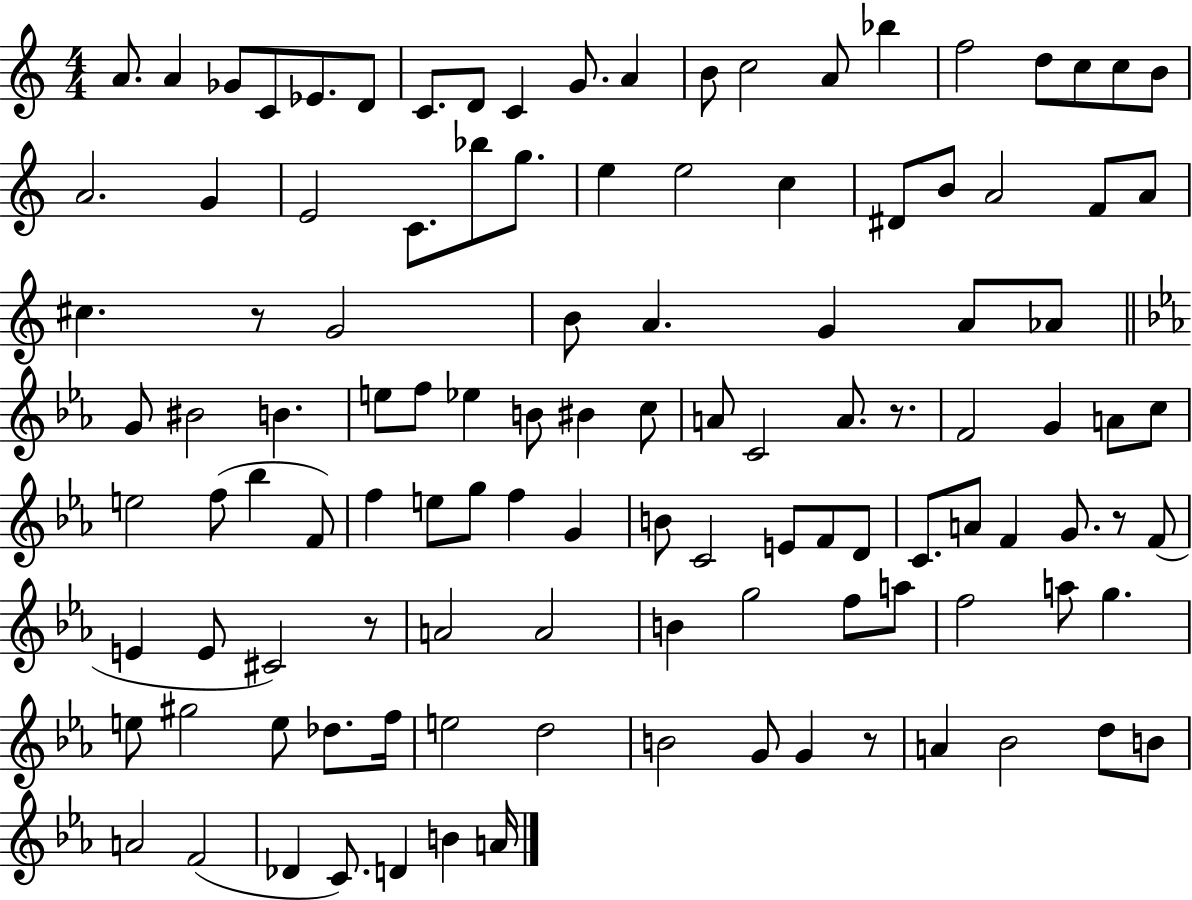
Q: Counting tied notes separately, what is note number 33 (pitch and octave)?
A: F4